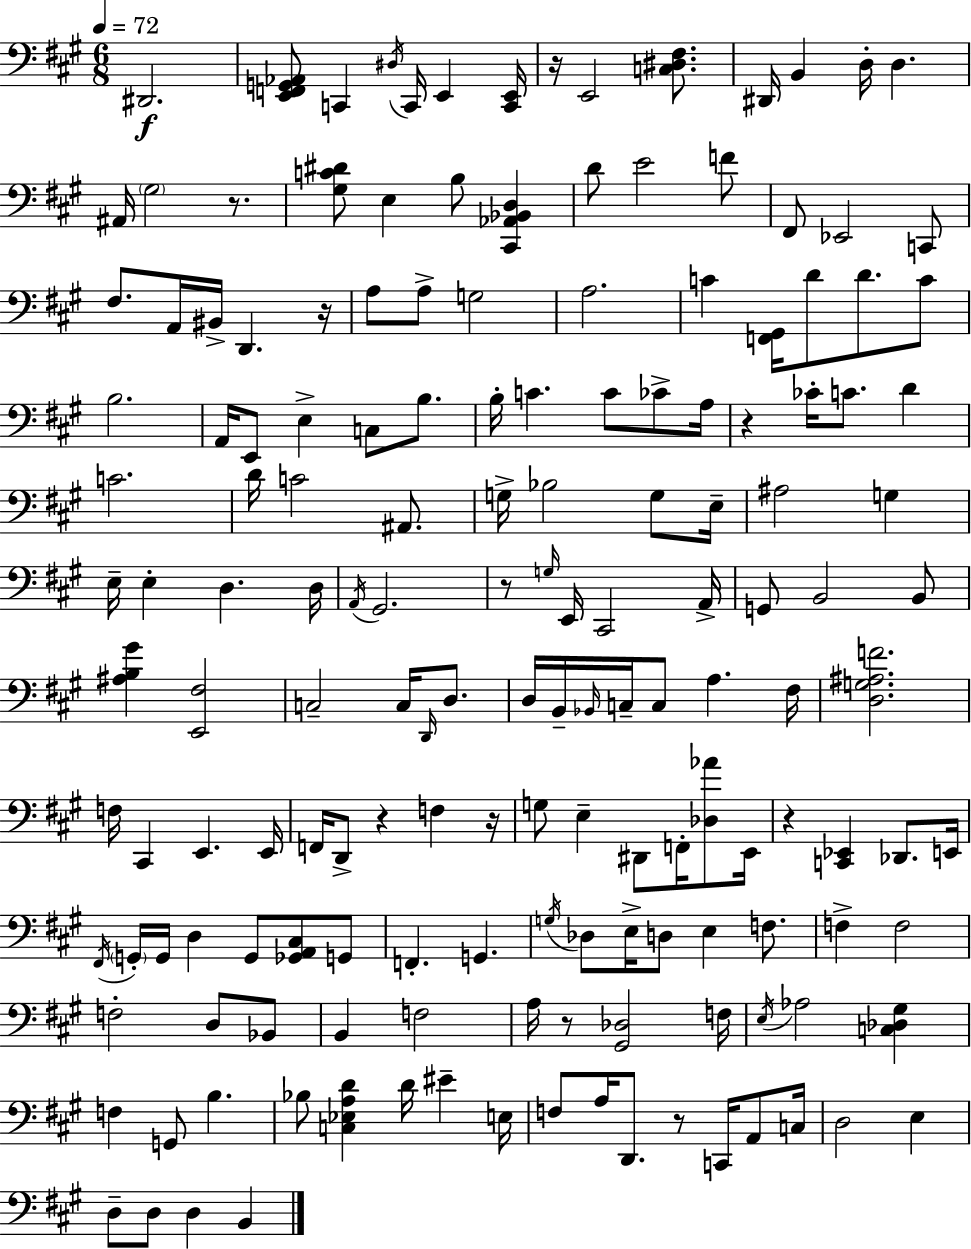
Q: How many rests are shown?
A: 10